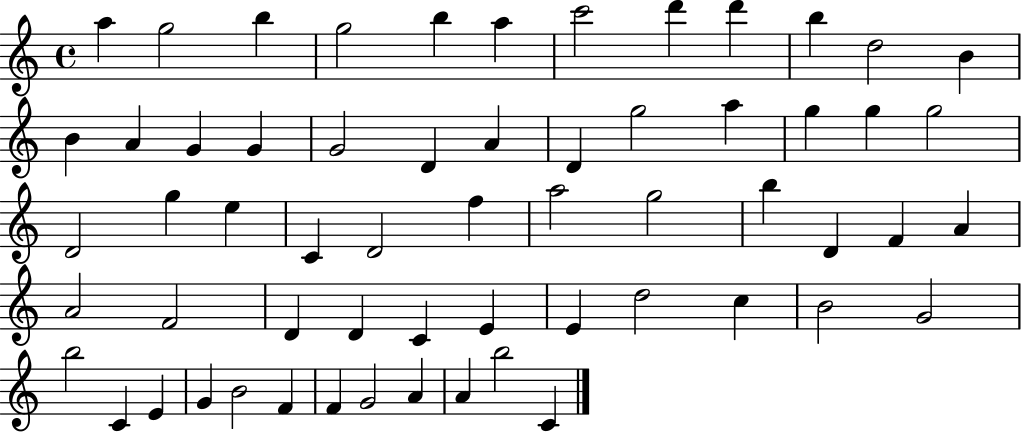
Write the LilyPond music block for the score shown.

{
  \clef treble
  \time 4/4
  \defaultTimeSignature
  \key c \major
  a''4 g''2 b''4 | g''2 b''4 a''4 | c'''2 d'''4 d'''4 | b''4 d''2 b'4 | \break b'4 a'4 g'4 g'4 | g'2 d'4 a'4 | d'4 g''2 a''4 | g''4 g''4 g''2 | \break d'2 g''4 e''4 | c'4 d'2 f''4 | a''2 g''2 | b''4 d'4 f'4 a'4 | \break a'2 f'2 | d'4 d'4 c'4 e'4 | e'4 d''2 c''4 | b'2 g'2 | \break b''2 c'4 e'4 | g'4 b'2 f'4 | f'4 g'2 a'4 | a'4 b''2 c'4 | \break \bar "|."
}